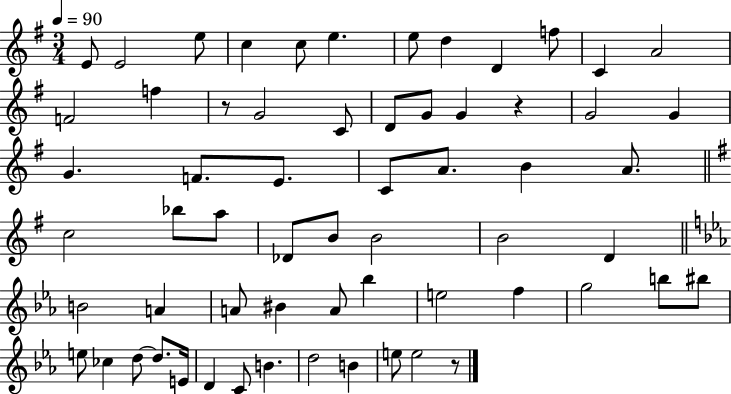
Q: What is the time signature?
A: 3/4